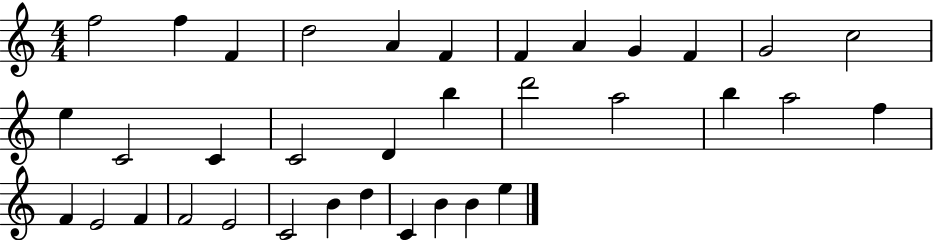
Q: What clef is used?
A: treble